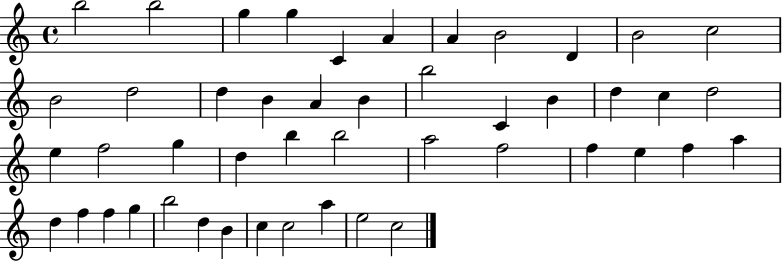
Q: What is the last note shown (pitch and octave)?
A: C5